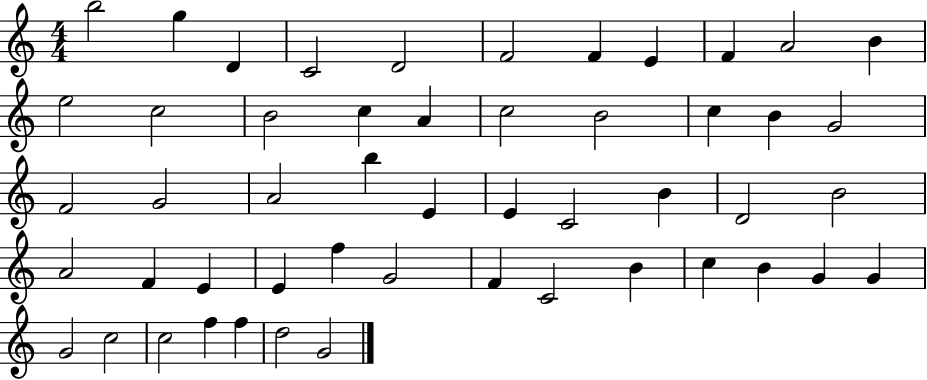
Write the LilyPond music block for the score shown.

{
  \clef treble
  \numericTimeSignature
  \time 4/4
  \key c \major
  b''2 g''4 d'4 | c'2 d'2 | f'2 f'4 e'4 | f'4 a'2 b'4 | \break e''2 c''2 | b'2 c''4 a'4 | c''2 b'2 | c''4 b'4 g'2 | \break f'2 g'2 | a'2 b''4 e'4 | e'4 c'2 b'4 | d'2 b'2 | \break a'2 f'4 e'4 | e'4 f''4 g'2 | f'4 c'2 b'4 | c''4 b'4 g'4 g'4 | \break g'2 c''2 | c''2 f''4 f''4 | d''2 g'2 | \bar "|."
}